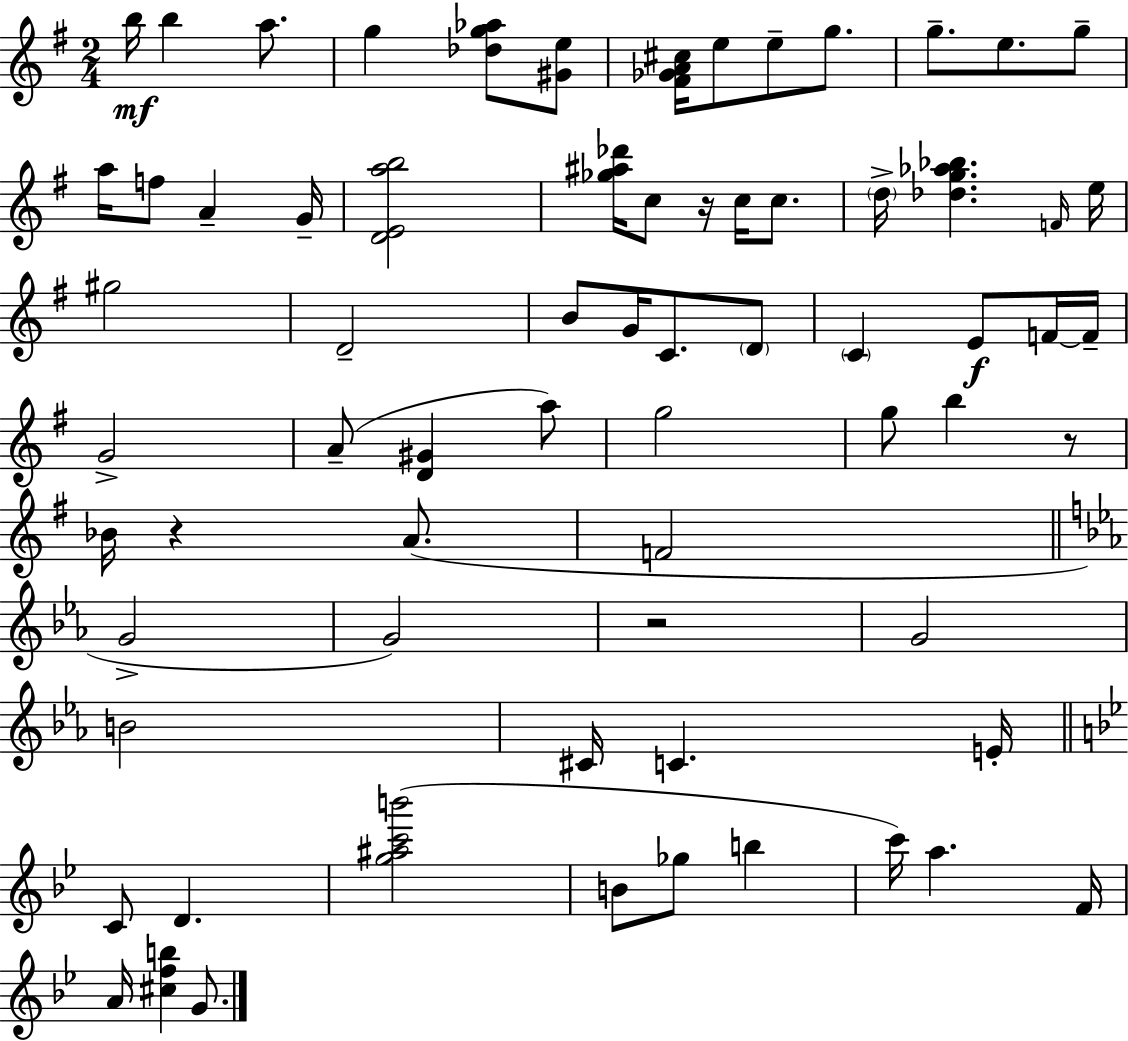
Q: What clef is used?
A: treble